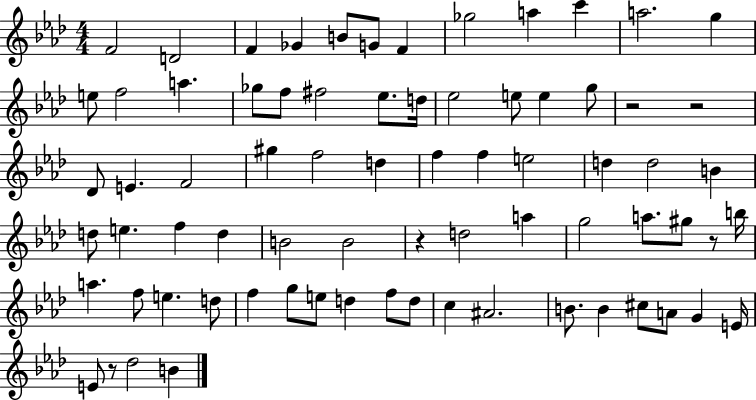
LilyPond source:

{
  \clef treble
  \numericTimeSignature
  \time 4/4
  \key aes \major
  f'2 d'2 | f'4 ges'4 b'8 g'8 f'4 | ges''2 a''4 c'''4 | a''2. g''4 | \break e''8 f''2 a''4. | ges''8 f''8 fis''2 ees''8. d''16 | ees''2 e''8 e''4 g''8 | r2 r2 | \break des'8 e'4. f'2 | gis''4 f''2 d''4 | f''4 f''4 e''2 | d''4 d''2 b'4 | \break d''8 e''4. f''4 d''4 | b'2 b'2 | r4 d''2 a''4 | g''2 a''8. gis''8 r8 b''16 | \break a''4. f''8 e''4. d''8 | f''4 g''8 e''8 d''4 f''8 d''8 | c''4 ais'2. | b'8. b'4 cis''8 a'8 g'4 e'16 | \break e'8 r8 des''2 b'4 | \bar "|."
}